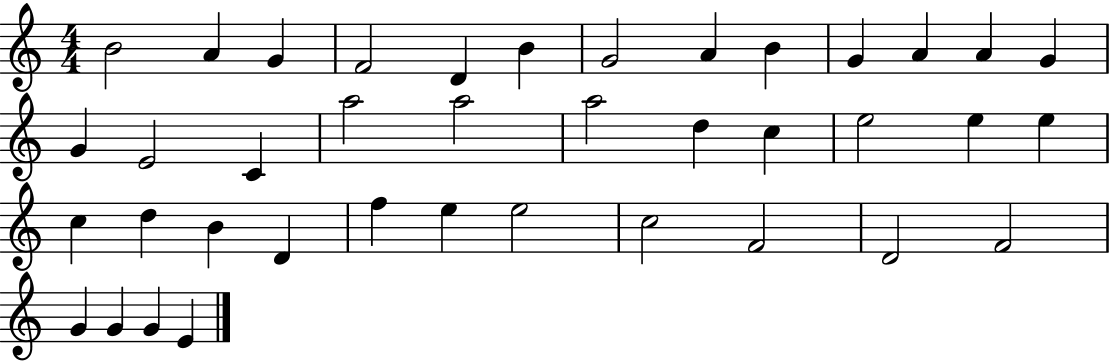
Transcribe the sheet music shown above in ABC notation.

X:1
T:
M:4/4
L:1/8
K:C
B4 A2 G2 | F4 D2 B2 | G4 A2 B2 | G2 A2 A2 G2 |
G2 E4 C2 | a4 a4 | a4 d2 c2 | e4 e2 e2 |
c2 d2 B2 D2 | f2 e2 e4 | c4 F4 | D4 F4 |
G2 G2 G2 E2 |]